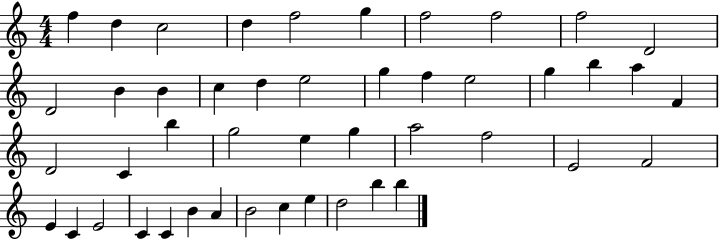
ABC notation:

X:1
T:
M:4/4
L:1/8
K:C
f2 d2 c4 | d2 f4 g2 | f4 f4 | f4 D4 |
D4 B2 B2 | c2 d2 e4 | g2 f2 e4 | g2 b2 a2 F2 |
D4 C2 b2 | g4 e2 g2 | a4 f4 | E4 F4 |
E2 C2 E4 | C2 C2 B2 A2 | B4 c2 e2 | d4 b2 b2 |]